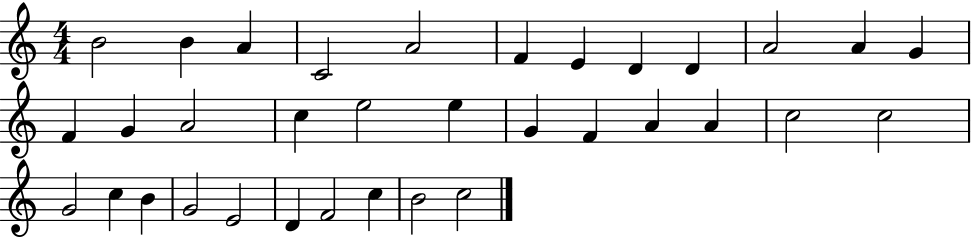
{
  \clef treble
  \numericTimeSignature
  \time 4/4
  \key c \major
  b'2 b'4 a'4 | c'2 a'2 | f'4 e'4 d'4 d'4 | a'2 a'4 g'4 | \break f'4 g'4 a'2 | c''4 e''2 e''4 | g'4 f'4 a'4 a'4 | c''2 c''2 | \break g'2 c''4 b'4 | g'2 e'2 | d'4 f'2 c''4 | b'2 c''2 | \break \bar "|."
}